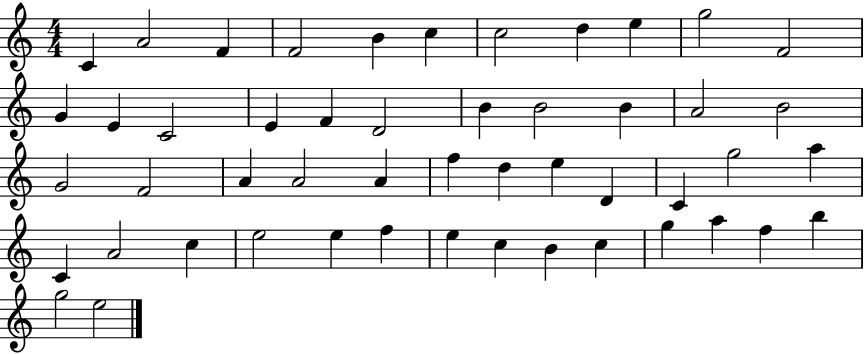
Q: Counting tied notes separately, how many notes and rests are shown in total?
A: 50